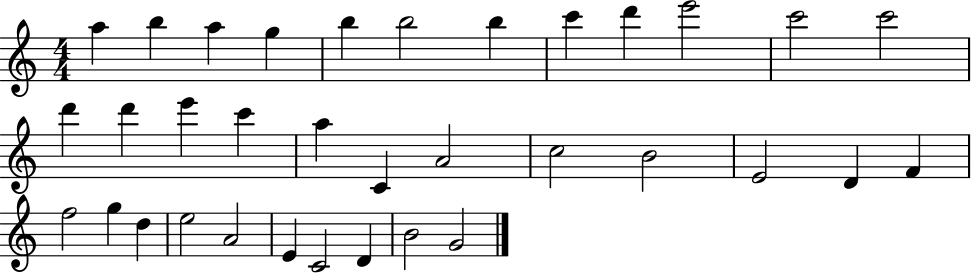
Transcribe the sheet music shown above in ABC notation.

X:1
T:
M:4/4
L:1/8
K:C
a2 b2 a2 g2 | b2 b4 b2 | c'2 d'2 e'4 | c'4 c'4 |
d'2 d'2 e'2 c'2 | a2 C2 A4 | c4 B4 | E4 D2 F2 |
f4 g2 d2 | e4 A4 | E2 C4 D2 | B4 G4 |]